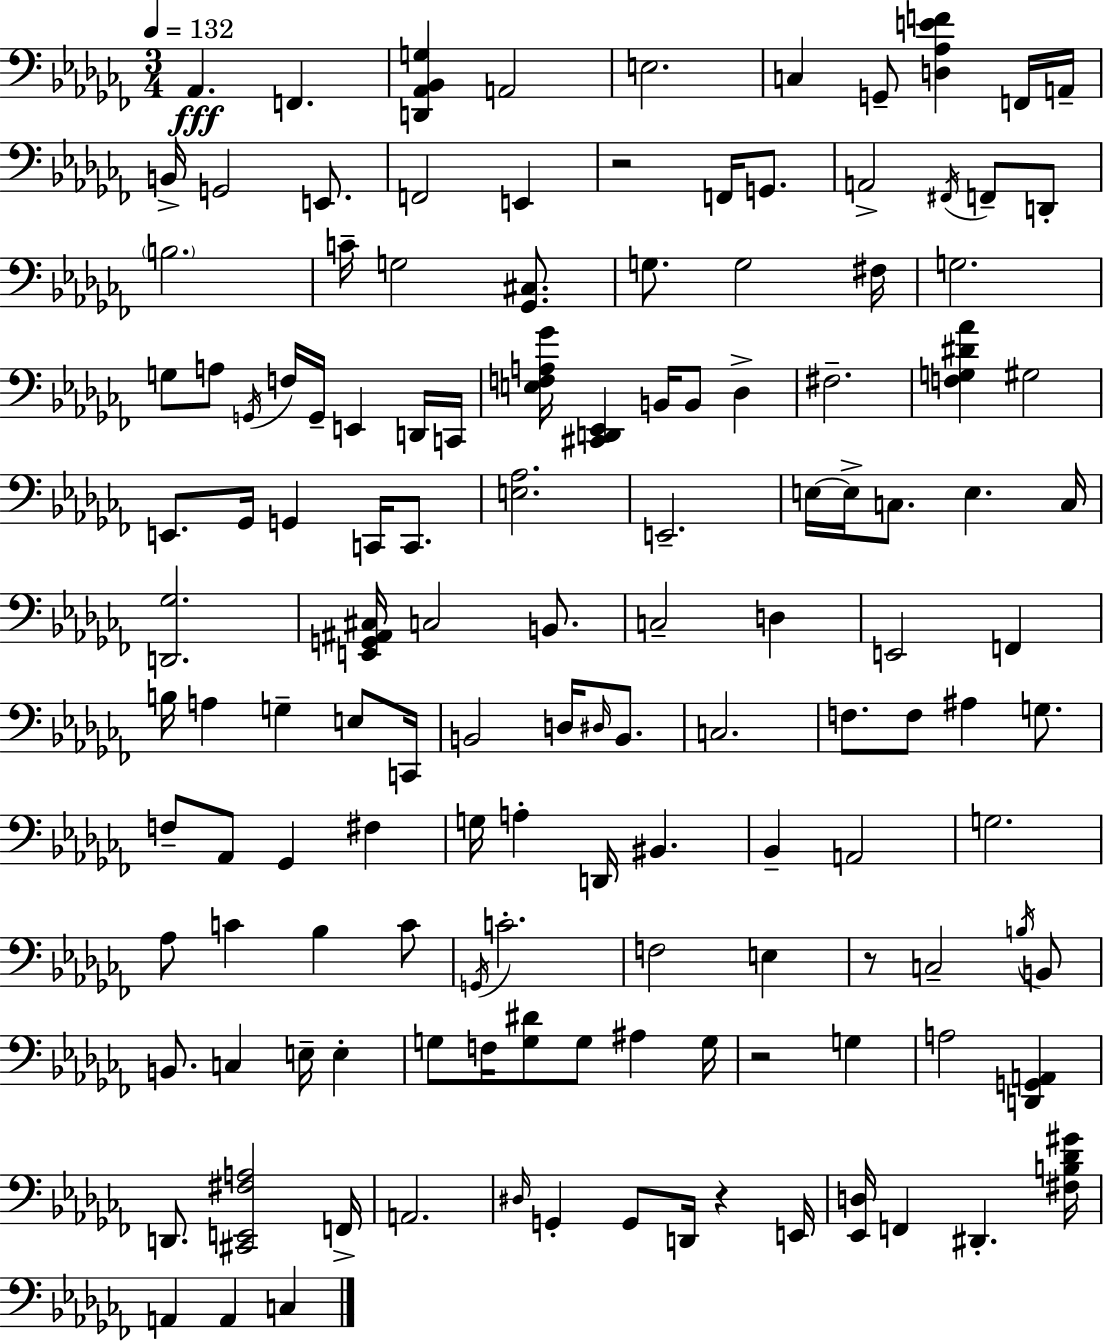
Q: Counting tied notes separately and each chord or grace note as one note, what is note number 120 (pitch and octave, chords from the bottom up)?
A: G2